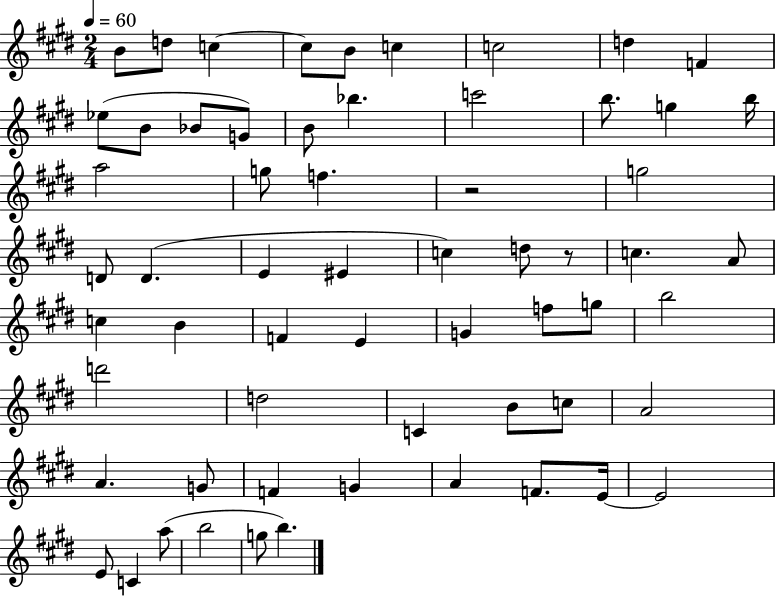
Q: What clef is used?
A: treble